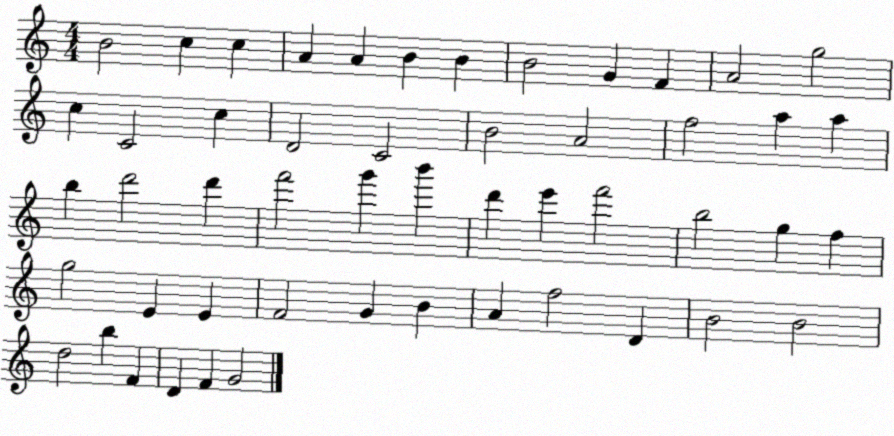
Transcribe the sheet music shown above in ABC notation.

X:1
T:
M:4/4
L:1/8
K:C
B4 c2 c2 | A2 A2 B2 B2 | B4 G2 F2 | A4 g4 |
c2 C4 c2 | D4 C4 | B4 A4 | f4 a2 a2 |
b2 d'4 d'2 | f'4 g'2 b'2 | d'2 e'2 f'4 | b4 g2 f2 |
g4 E2 E2 | F4 G2 B2 | A2 f4 D2 | B4 B4 |
d4 b2 F2 | D2 F2 G4 |]